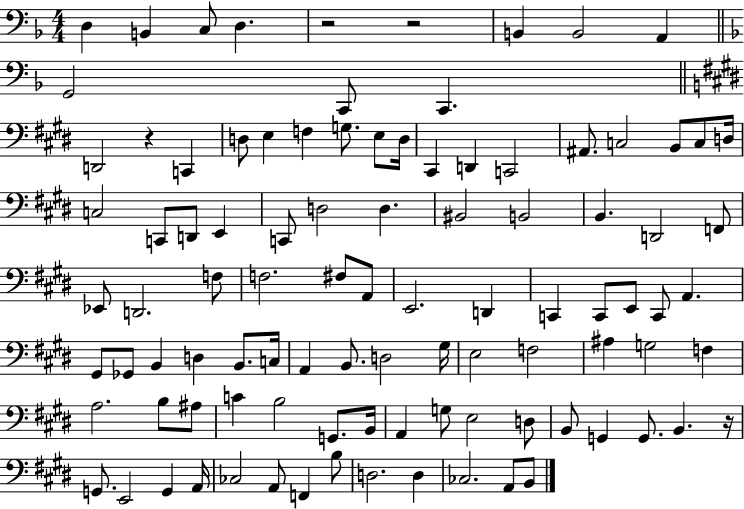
D3/q B2/q C3/e D3/q. R/h R/h B2/q B2/h A2/q G2/h C2/e C2/q. D2/h R/q C2/q D3/e E3/q F3/q G3/e. E3/e D3/s C#2/q D2/q C2/h A#2/e. C3/h B2/e C3/e D3/s C3/h C2/e D2/e E2/q C2/e D3/h D3/q. B#2/h B2/h B2/q. D2/h F2/e Eb2/e D2/h. F3/e F3/h. F#3/e A2/e E2/h. D2/q C2/q C2/e E2/e C2/e A2/q. G#2/e Gb2/e B2/q D3/q B2/e. C3/s A2/q B2/e. D3/h G#3/s E3/h F3/h A#3/q G3/h F3/q A3/h. B3/e A#3/e C4/q B3/h G2/e. B2/s A2/q G3/e E3/h D3/e B2/e G2/q G2/e. B2/q. R/s G2/e. E2/h G2/q A2/s Cb3/h A2/e F2/q B3/e D3/h. D3/q Cb3/h. A2/e B2/e